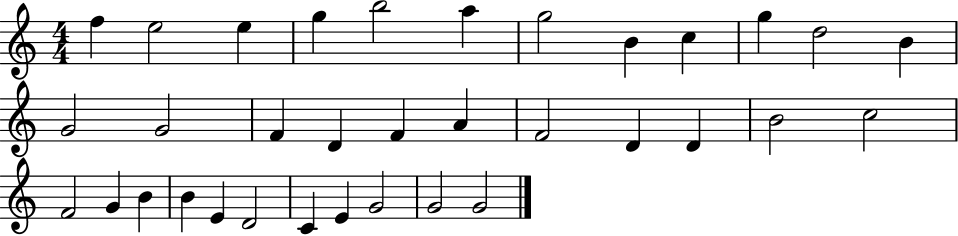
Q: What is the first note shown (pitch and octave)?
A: F5